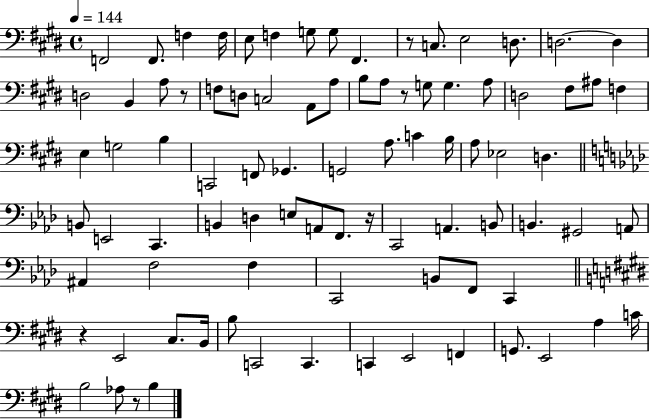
F2/h F2/e. F3/q F3/s E3/e F3/q G3/e G3/e F#2/q. R/e C3/e. E3/h D3/e. D3/h. D3/q D3/h B2/q A3/e R/e F3/e D3/e C3/h A2/e A3/e B3/e A3/e R/e G3/e G3/q. A3/e D3/h F#3/e A#3/e F3/q E3/q G3/h B3/q C2/h F2/e Gb2/q. G2/h A3/e. C4/q B3/s A3/e Eb3/h D3/q. B2/e E2/h C2/q. B2/q D3/q E3/e A2/e F2/e. R/s C2/h A2/q. B2/e B2/q. G#2/h A2/e A#2/q F3/h F3/q C2/h B2/e F2/e C2/q R/q E2/h C#3/e. B2/s B3/e C2/h C2/q. C2/q E2/h F2/q G2/e. E2/h A3/q C4/s B3/h Ab3/e R/e B3/q